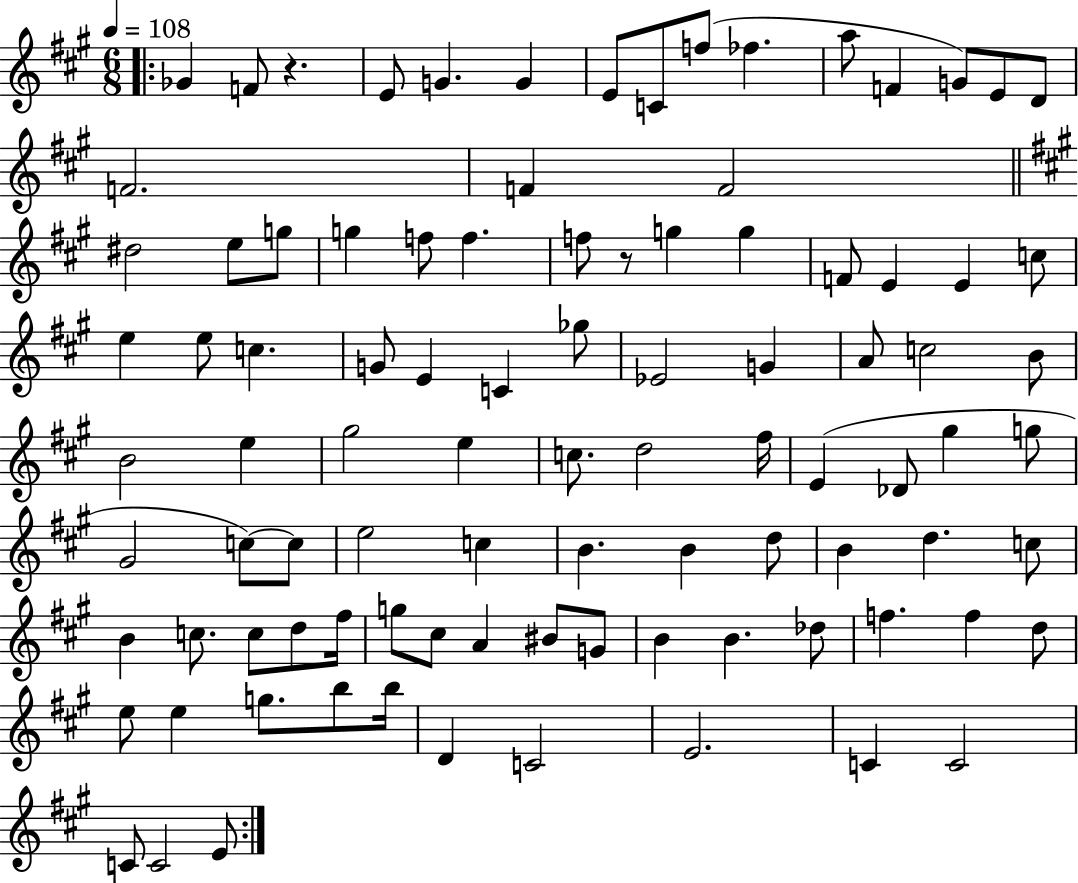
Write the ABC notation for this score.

X:1
T:
M:6/8
L:1/8
Q:1/4=108
K:A
|: _G2 =F z3 | E =G3 =G2 | E =C (=f _f3 | a =F2 =G) E D |
=F6 | =F2 =F4 ||
K:A
^d4 e =g | =g2 =f =f3 | =f z =g2 =g2 | =F E2 E2 =c |
e2 e =c3 | =G E2 =C2 _g | _E4 =G2 | A =c4 B |
B4 e2 | g4 e2 | =c3/2 d4 f/2 | (E2 _D g2 =g |
G4 =c-) =c | e4 =c2 | B3 B2 d | B2 d3 =c |
B2 =c3/2 =c d f/2 | =g c A2 ^B =G | B2 B3 _d | =f3 =f2 d |
e e2 =g3/2 b b/2 | D2 =C4 | E6 | =C2 =C4 |
=C =C4 E :|